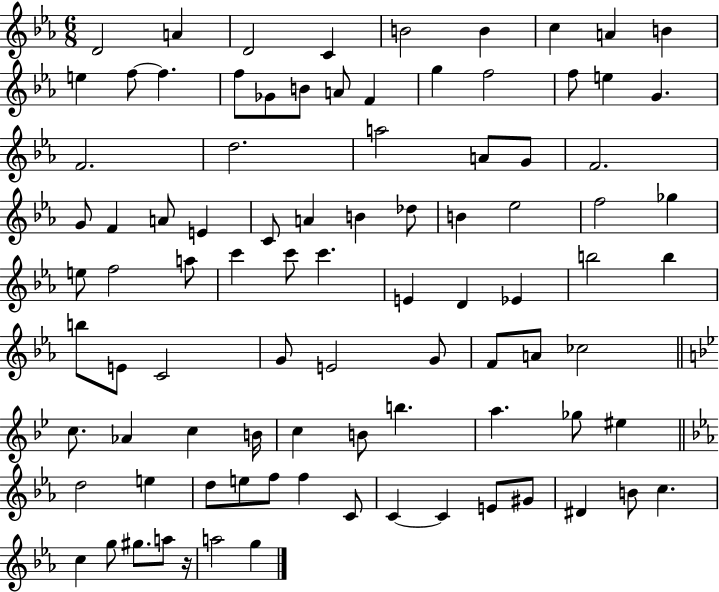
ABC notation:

X:1
T:
M:6/8
L:1/8
K:Eb
D4 =A2 | D4 C2 | =B4 =B2 | c2 =A2 =B2 |
=e2 f- f3 | f _G =B =A F2 | g2 f4 | f =e2 G3 |
F6 | d6 | =a4 =A G | F6 |
G F2 =A =E2 | C =A2 =B2 _d | =B2 e4 | f4 _g2 |
=e f4 =a | c'2 c' c'3 | =E2 D2 _E2 | =b4 =b2 |
=b =E C4 | G =E4 G | F =A _c4 ||
K:Gm
c3/2 _A2 c2 =B/2 | c2 =B =b3 | a3 _g ^e2 ||
K:Eb
d4 =e2 | d =e f f2 C | C2- C2 =E ^G | ^D2 =B c3 |
c2 g ^g3/2 =a z/2 | =a4 g2 |]